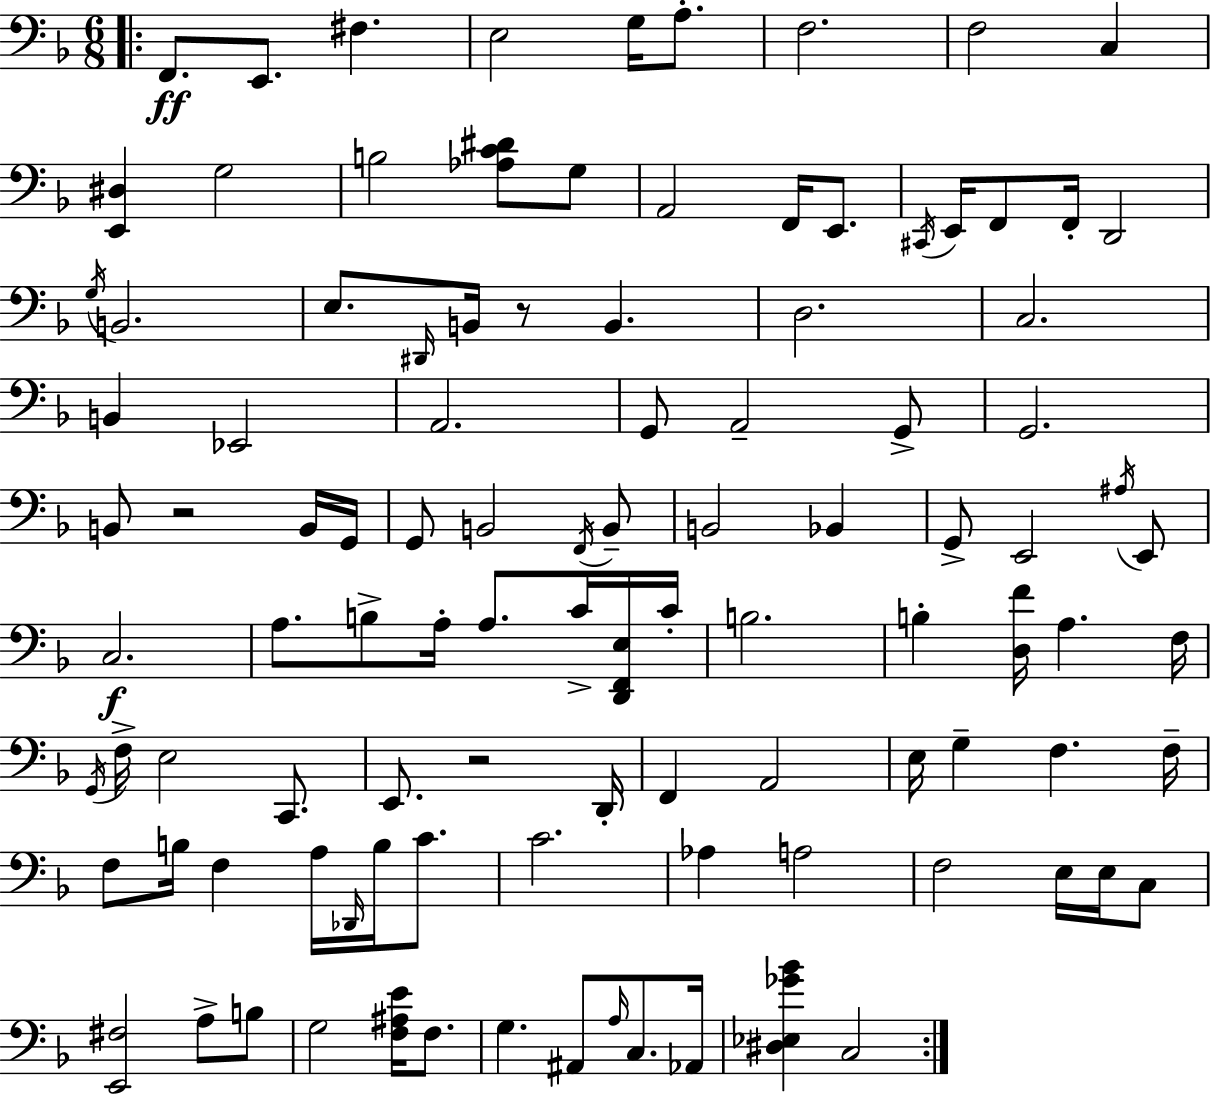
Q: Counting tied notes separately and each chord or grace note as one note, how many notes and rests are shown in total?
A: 105